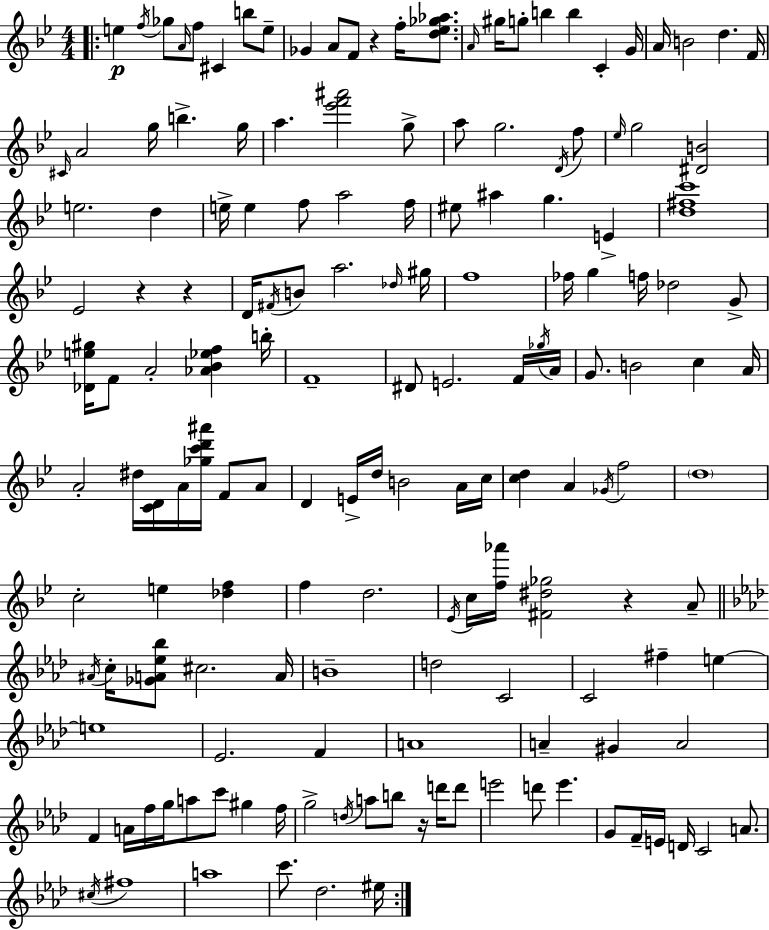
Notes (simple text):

E5/q {F5/s} Gb5/e {A4/s} F5/e C#4/q B5/e E5/e Gb4/q A4/e F4/e R/q F5/s [D5,Eb5,Gb5,Ab5]/e. {A4/s} G#5/s G5/e B5/q B5/q C4/q G4/s A4/s B4/h D5/q. F4/s {C#4/s} A4/h G5/s B5/q. G5/s A5/q. [Eb6,F6,A#6]/h G5/e A5/e G5/h. {D4/s} F5/e {Eb5/s} G5/h [D#4,B4]/h E5/h. D5/q E5/s E5/q F5/e A5/h F5/s E#5/e A#5/q G5/q. E4/q [D5,F#5,C6]/w Eb4/h R/q R/q D4/s {F#4/s} B4/e A5/h. {Db5/s} G#5/s F5/w Fb5/s G5/q F5/s Db5/h G4/e [Db4,E5,G#5]/s F4/e A4/h [Ab4,Bb4,Eb5,F5]/q B5/s F4/w D#4/e E4/h. F4/s {Gb5/s} A4/s G4/e. B4/h C5/q A4/s A4/h D#5/s [C4,D4]/s A4/s [Gb5,C6,D6,A#6]/s F4/e A4/e D4/q E4/s D5/s B4/h A4/s C5/s [C5,D5]/q A4/q {Gb4/s} F5/h D5/w C5/h E5/q [Db5,F5]/q F5/q D5/h. {Eb4/s} C5/s [F5,Ab6]/s [F#4,D#5,Gb5]/h R/q A4/e {A#4/s} C5/s [Gb4,A4,Eb5,Bb5]/e C#5/h. A4/s B4/w D5/h C4/h C4/h F#5/q E5/q E5/w Eb4/h. F4/q A4/w A4/q G#4/q A4/h F4/q A4/s F5/s G5/s A5/e C6/e G#5/q F5/s G5/h {D5/s} A5/e B5/e R/s D6/s D6/e E6/h D6/e E6/q. G4/e F4/s E4/s D4/s C4/h A4/e. {C#5/s} F#5/w A5/w C6/e. Db5/h. E#5/s